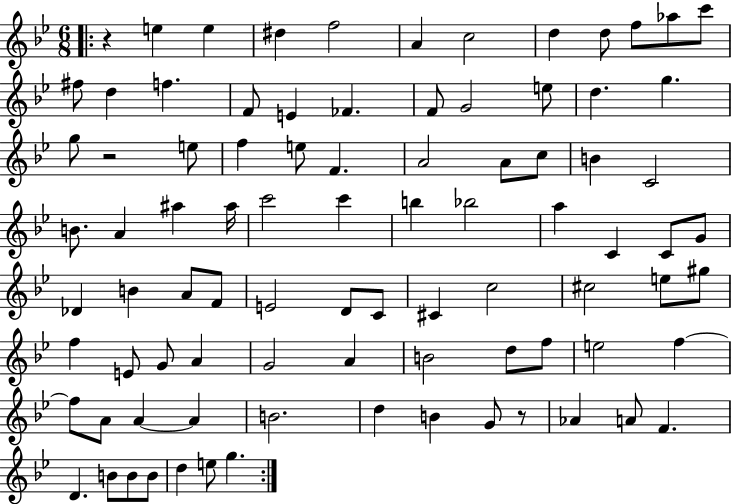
X:1
T:
M:6/8
L:1/8
K:Bb
|: z2 =e2 =e2 | ^d2 f4 | A2 c4 | d2 d f _a c' |
^f d2 =f3 | F =E2 _F3 | F G4 =e | d3 g3 |
g z4 =e | f2 =e F3 | A4 A c | =B2 C4 |
=B3/2 A2 ^a2 ^a/2 | c'4 c'2 | =b2 _b4 | a2 C2 C G |
_D2 =B2 A F | =E4 D C | ^C2 =c4 | ^c4 =e ^g |
f2 =E G A2 | G4 A2 | =B4 d f | =e4 f2- |
f A A2- A2 | =B6 | d2 =B2 G z | _A2 =A F3 |
D3 =B =B =B | d2 =e g3 :|